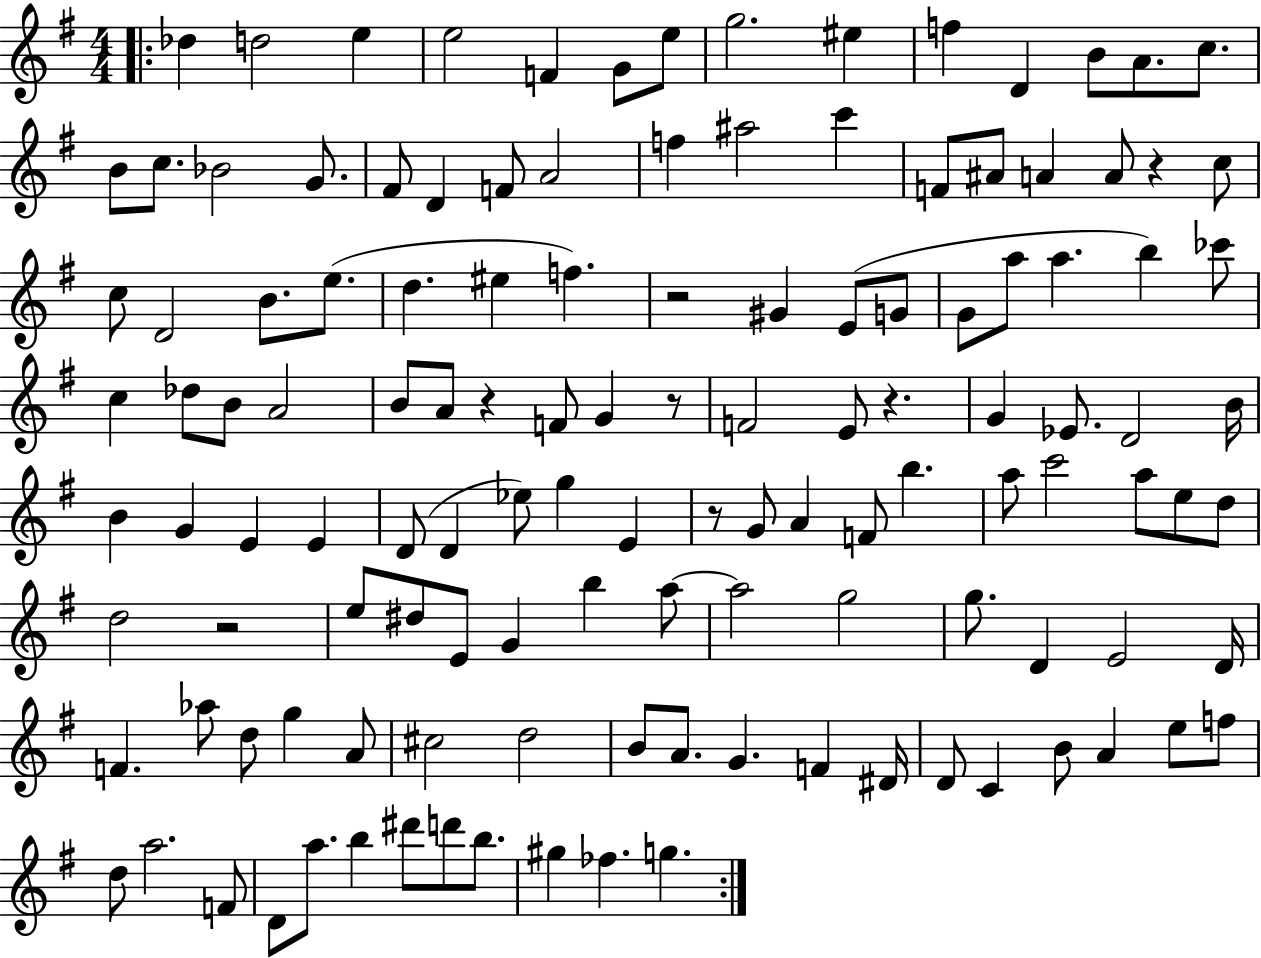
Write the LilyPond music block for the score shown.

{
  \clef treble
  \numericTimeSignature
  \time 4/4
  \key g \major
  \repeat volta 2 { \bar ".|:" des''4 d''2 e''4 | e''2 f'4 g'8 e''8 | g''2. eis''4 | f''4 d'4 b'8 a'8. c''8. | \break b'8 c''8. bes'2 g'8. | fis'8 d'4 f'8 a'2 | f''4 ais''2 c'''4 | f'8 ais'8 a'4 a'8 r4 c''8 | \break c''8 d'2 b'8. e''8.( | d''4. eis''4 f''4.) | r2 gis'4 e'8( g'8 | g'8 a''8 a''4. b''4) ces'''8 | \break c''4 des''8 b'8 a'2 | b'8 a'8 r4 f'8 g'4 r8 | f'2 e'8 r4. | g'4 ees'8. d'2 b'16 | \break b'4 g'4 e'4 e'4 | d'8( d'4 ees''8) g''4 e'4 | r8 g'8 a'4 f'8 b''4. | a''8 c'''2 a''8 e''8 d''8 | \break d''2 r2 | e''8 dis''8 e'8 g'4 b''4 a''8~ | a''2 g''2 | g''8. d'4 e'2 d'16 | \break f'4. aes''8 d''8 g''4 a'8 | cis''2 d''2 | b'8 a'8. g'4. f'4 dis'16 | d'8 c'4 b'8 a'4 e''8 f''8 | \break d''8 a''2. f'8 | d'8 a''8. b''4 dis'''8 d'''8 b''8. | gis''4 fes''4. g''4. | }
}